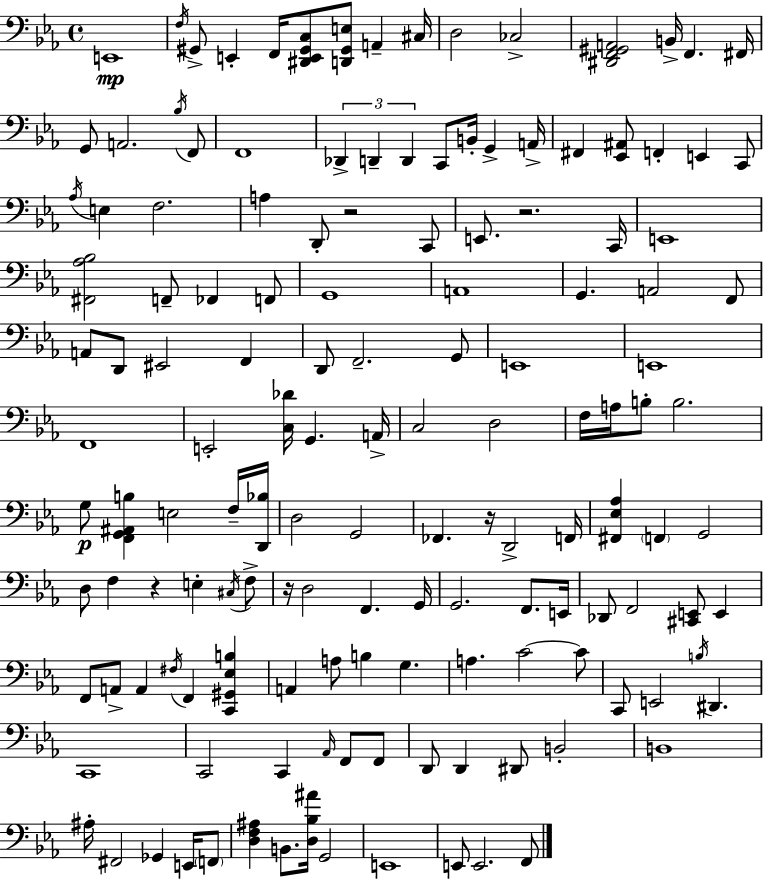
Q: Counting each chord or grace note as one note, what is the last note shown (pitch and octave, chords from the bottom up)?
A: F2